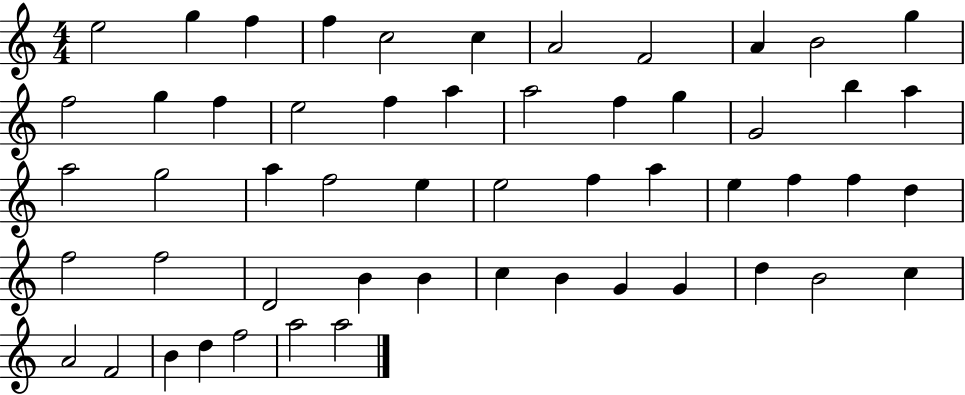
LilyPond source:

{
  \clef treble
  \numericTimeSignature
  \time 4/4
  \key c \major
  e''2 g''4 f''4 | f''4 c''2 c''4 | a'2 f'2 | a'4 b'2 g''4 | \break f''2 g''4 f''4 | e''2 f''4 a''4 | a''2 f''4 g''4 | g'2 b''4 a''4 | \break a''2 g''2 | a''4 f''2 e''4 | e''2 f''4 a''4 | e''4 f''4 f''4 d''4 | \break f''2 f''2 | d'2 b'4 b'4 | c''4 b'4 g'4 g'4 | d''4 b'2 c''4 | \break a'2 f'2 | b'4 d''4 f''2 | a''2 a''2 | \bar "|."
}